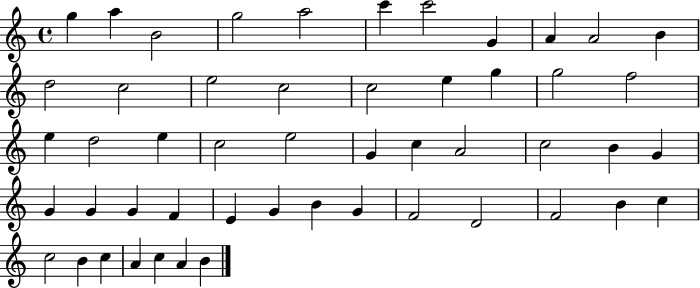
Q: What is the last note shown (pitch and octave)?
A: B4